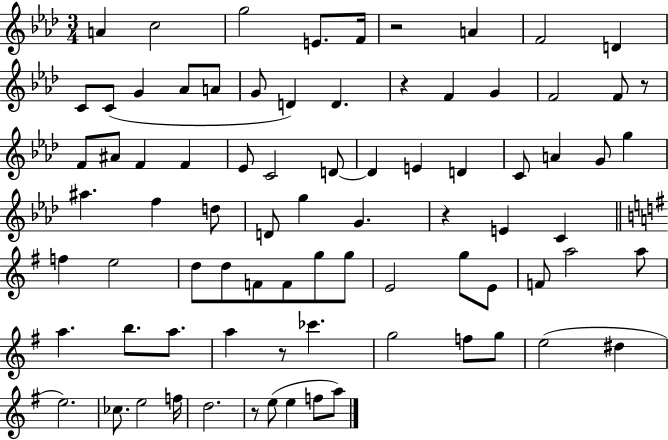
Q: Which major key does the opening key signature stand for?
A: Ab major